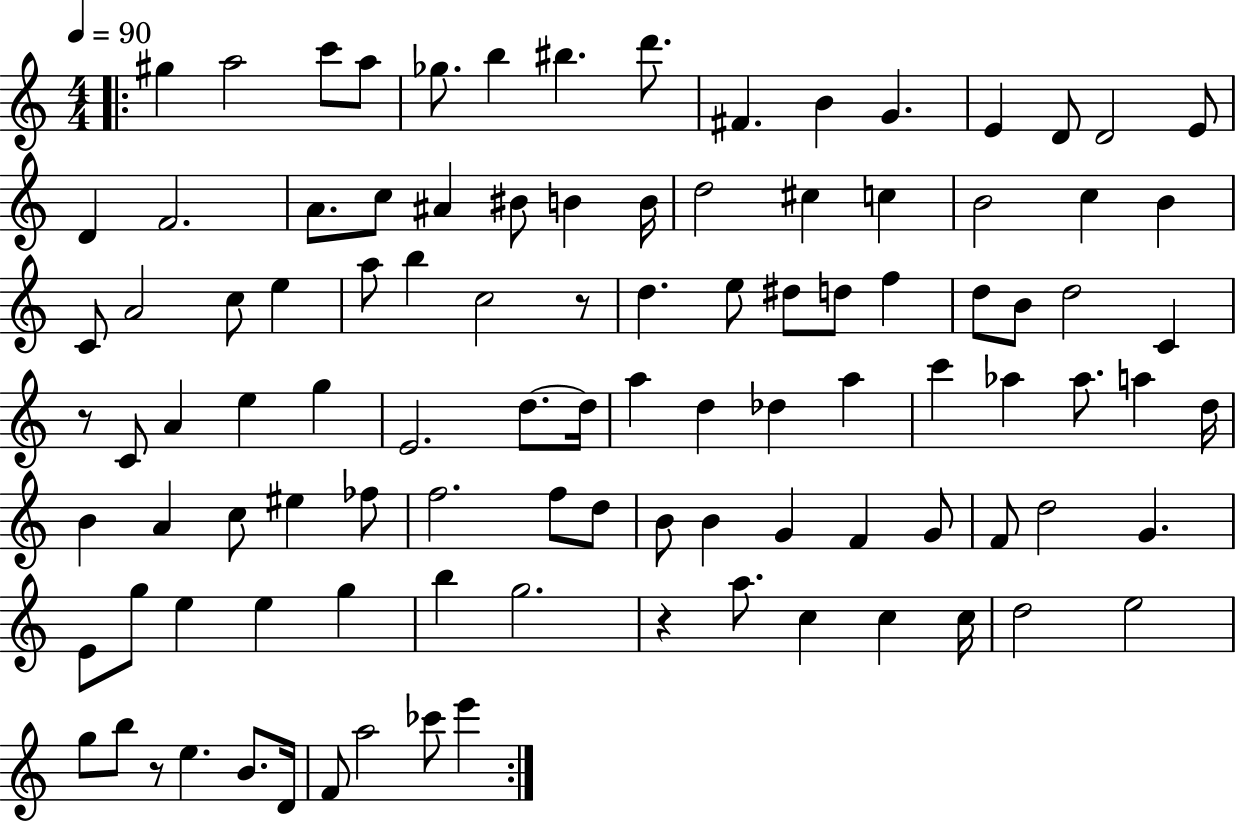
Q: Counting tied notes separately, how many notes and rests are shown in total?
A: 103